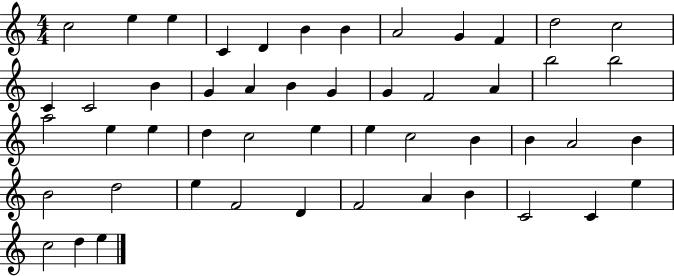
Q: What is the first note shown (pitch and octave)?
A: C5